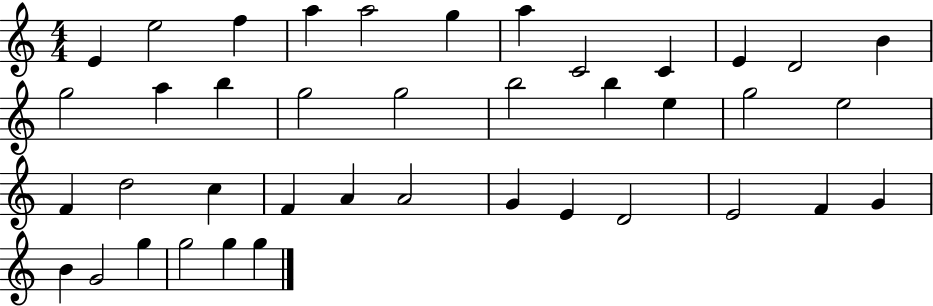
X:1
T:
M:4/4
L:1/8
K:C
E2 e4 f2 | a2 a4 g2 | a2 C4 C2 | E2 D4 B2 |
g4 a2 b2 | g4 g4 | b4 b2 e2 | g4 e4 |
F2 d4 c2 | F2 A2 A4 | G2 E2 D4 | E4 F2 G2 |
B2 G4 g2 | g4 g2 g2 |]